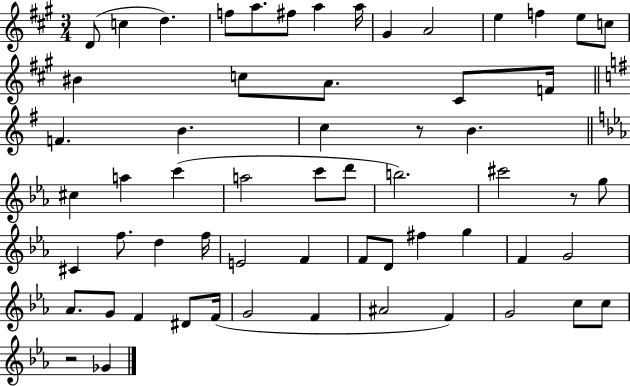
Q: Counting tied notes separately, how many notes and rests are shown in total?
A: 60